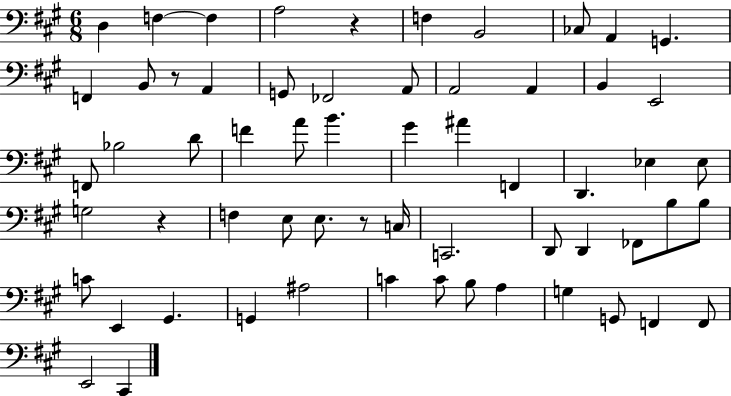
D3/q F3/q F3/q A3/h R/q F3/q B2/h Cb3/e A2/q G2/q. F2/q B2/e R/e A2/q G2/e Fb2/h A2/e A2/h A2/q B2/q E2/h F2/e Bb3/h D4/e F4/q A4/e B4/q. G#4/q A#4/q F2/q D2/q. Eb3/q Eb3/e G3/h R/q F3/q E3/e E3/e. R/e C3/s C2/h. D2/e D2/q Fb2/e B3/e B3/e C4/e E2/q G#2/q. G2/q A#3/h C4/q C4/e B3/e A3/q G3/q G2/e F2/q F2/e E2/h C#2/q